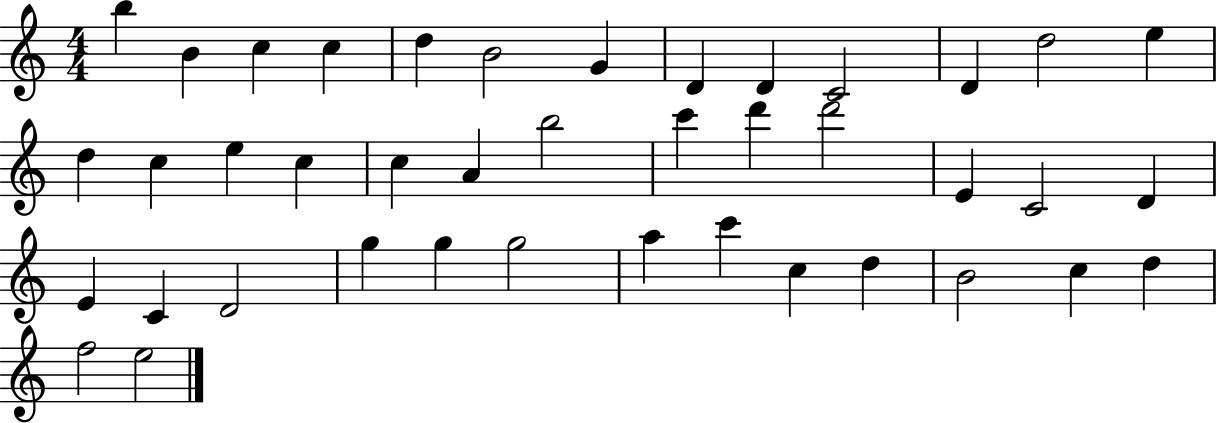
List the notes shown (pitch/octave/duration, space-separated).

B5/q B4/q C5/q C5/q D5/q B4/h G4/q D4/q D4/q C4/h D4/q D5/h E5/q D5/q C5/q E5/q C5/q C5/q A4/q B5/h C6/q D6/q D6/h E4/q C4/h D4/q E4/q C4/q D4/h G5/q G5/q G5/h A5/q C6/q C5/q D5/q B4/h C5/q D5/q F5/h E5/h